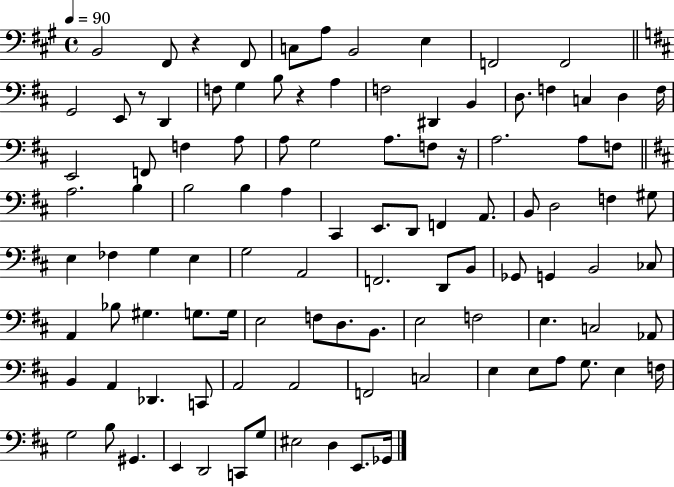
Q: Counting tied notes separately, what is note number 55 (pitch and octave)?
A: A2